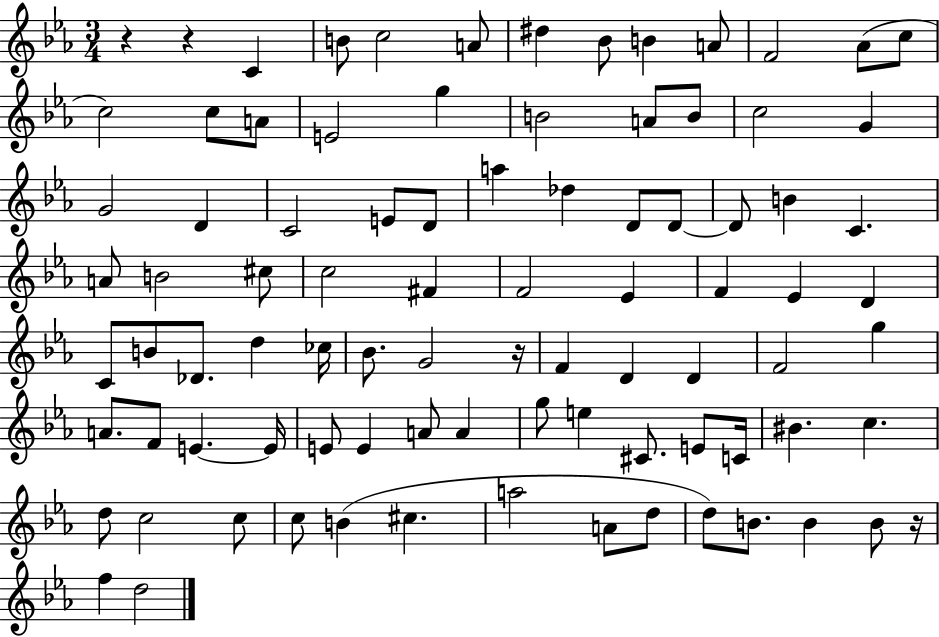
{
  \clef treble
  \numericTimeSignature
  \time 3/4
  \key ees \major
  r4 r4 c'4 | b'8 c''2 a'8 | dis''4 bes'8 b'4 a'8 | f'2 aes'8( c''8 | \break c''2) c''8 a'8 | e'2 g''4 | b'2 a'8 b'8 | c''2 g'4 | \break g'2 d'4 | c'2 e'8 d'8 | a''4 des''4 d'8 d'8~ | d'8 b'4 c'4. | \break a'8 b'2 cis''8 | c''2 fis'4 | f'2 ees'4 | f'4 ees'4 d'4 | \break c'8 b'8 des'8. d''4 ces''16 | bes'8. g'2 r16 | f'4 d'4 d'4 | f'2 g''4 | \break a'8. f'8 e'4.~ e'16 | e'8 e'4 a'8 a'4 | g''8 e''4 cis'8. e'8 c'16 | bis'4. c''4. | \break d''8 c''2 c''8 | c''8 b'4( cis''4. | a''2 a'8 d''8 | d''8) b'8. b'4 b'8 r16 | \break f''4 d''2 | \bar "|."
}